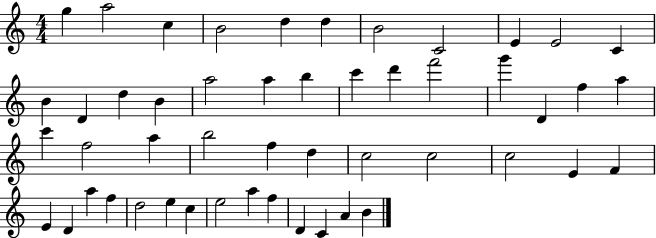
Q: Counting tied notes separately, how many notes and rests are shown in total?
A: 50